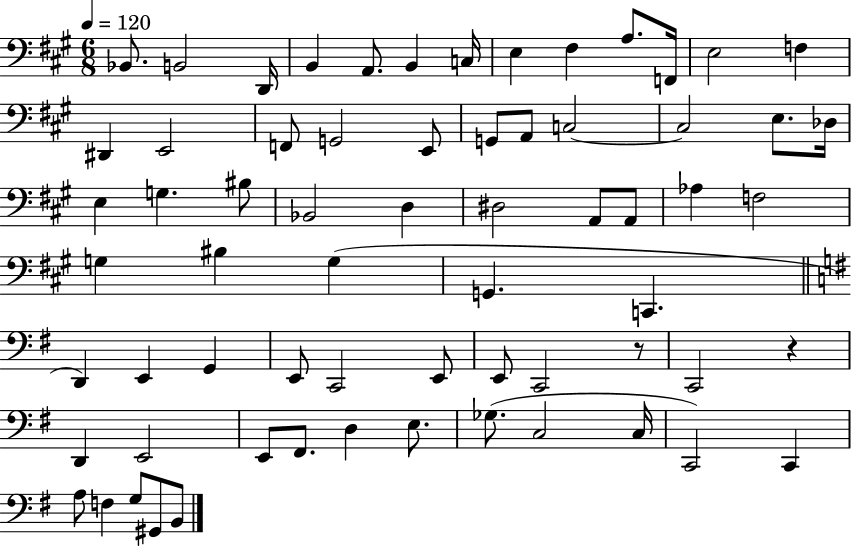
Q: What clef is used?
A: bass